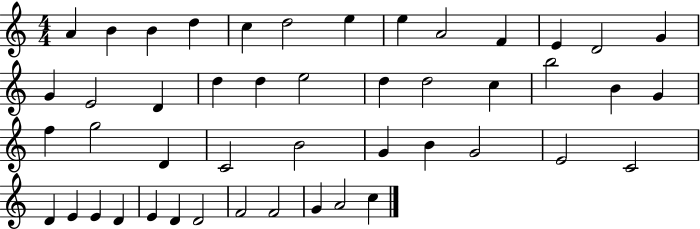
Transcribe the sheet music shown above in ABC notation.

X:1
T:
M:4/4
L:1/8
K:C
A2 B2 B2 d2 | c2 d4 e2 | e2 A4 F2 | E2 D4 G2 |
G2 E4 D2 | d2 d2 e4 | d2 d4 c2 | b4 B2 G2 |
f2 g4 D2 | C4 B4 | G2 B2 G4 | E4 C4 |
D2 E2 E2 D2 | E2 D2 D4 | F4 F4 | G2 A4 c2 |]